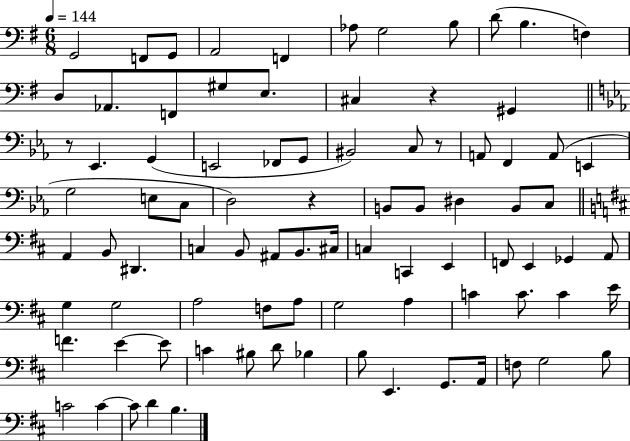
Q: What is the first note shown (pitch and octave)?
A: G2